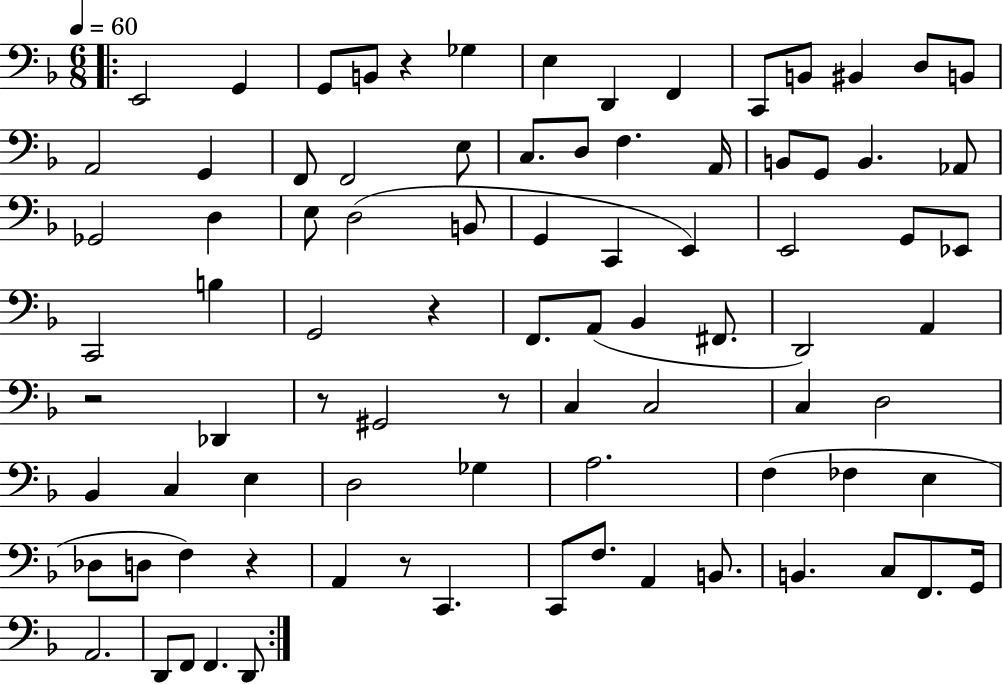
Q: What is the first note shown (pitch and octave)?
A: E2